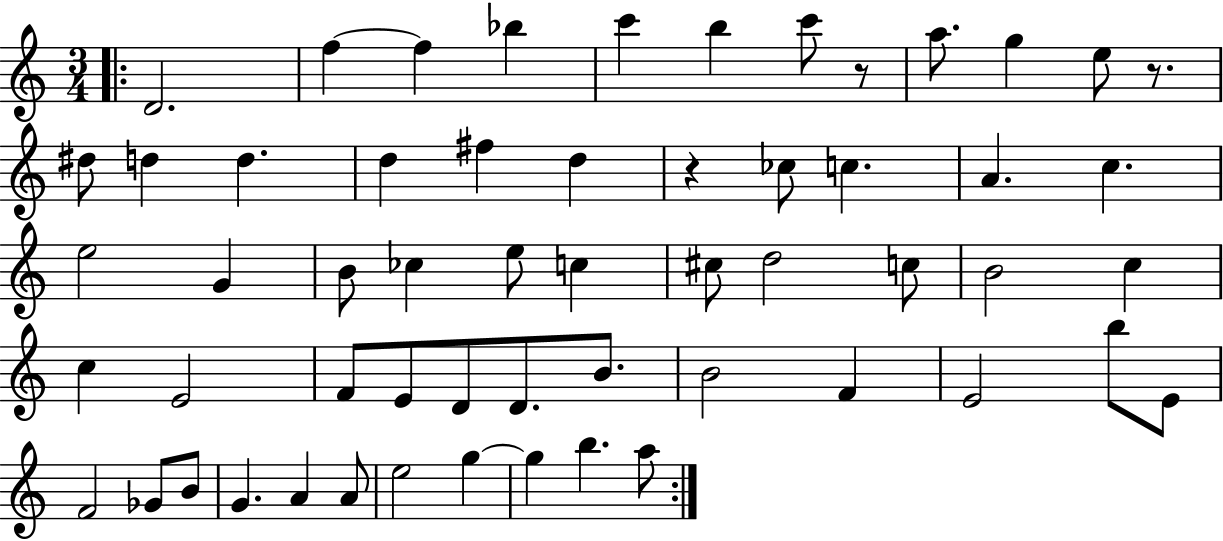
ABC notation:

X:1
T:
M:3/4
L:1/8
K:C
|: D6 | f2- f2 _b2 | c'2 b2 c' z | a3/2 g2 e z3/2 |
^d =d2 =d3 | d2 ^f2 d2 | z2 _c =c3 | A3 c3 |
e4 G2 | B _c2 e =c2 | ^c d4 =c | B4 c2 |
c2 E4 | F E D D3/2 B3/2 | B4 F2 | E4 b E |
F4 _G B | G3 A2 A | e4 g2- | g2 b3 a :|